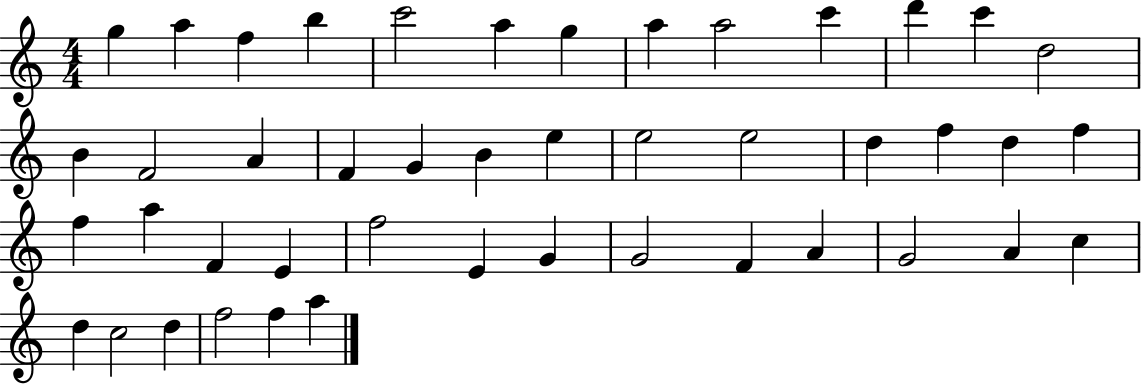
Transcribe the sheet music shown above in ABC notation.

X:1
T:
M:4/4
L:1/8
K:C
g2 a2 f2 b2 | c'4 a2 g2 | a2 a4 c'2 | d'2 c'2 d4 |
B2 F4 A2 | F2 G2 B2 e2 | e4 e4 | d2 f2 d2 f2 |
f2 a2 F2 E2 | f4 E2 G2 | G4 F2 A2 | G4 A2 c2 |
d2 c4 d2 | f4 f2 a2 |]